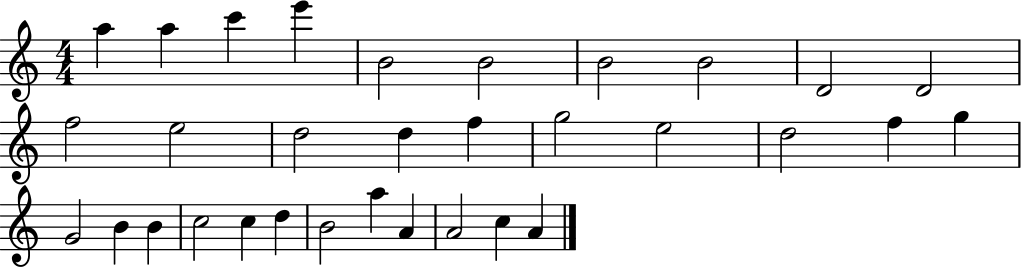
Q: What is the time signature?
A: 4/4